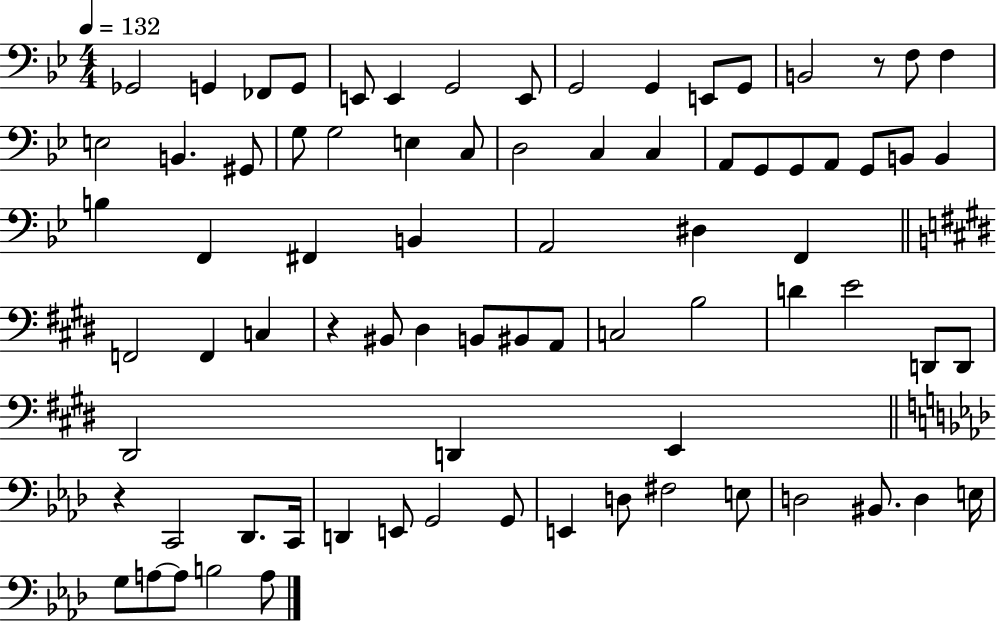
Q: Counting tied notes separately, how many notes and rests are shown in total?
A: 79